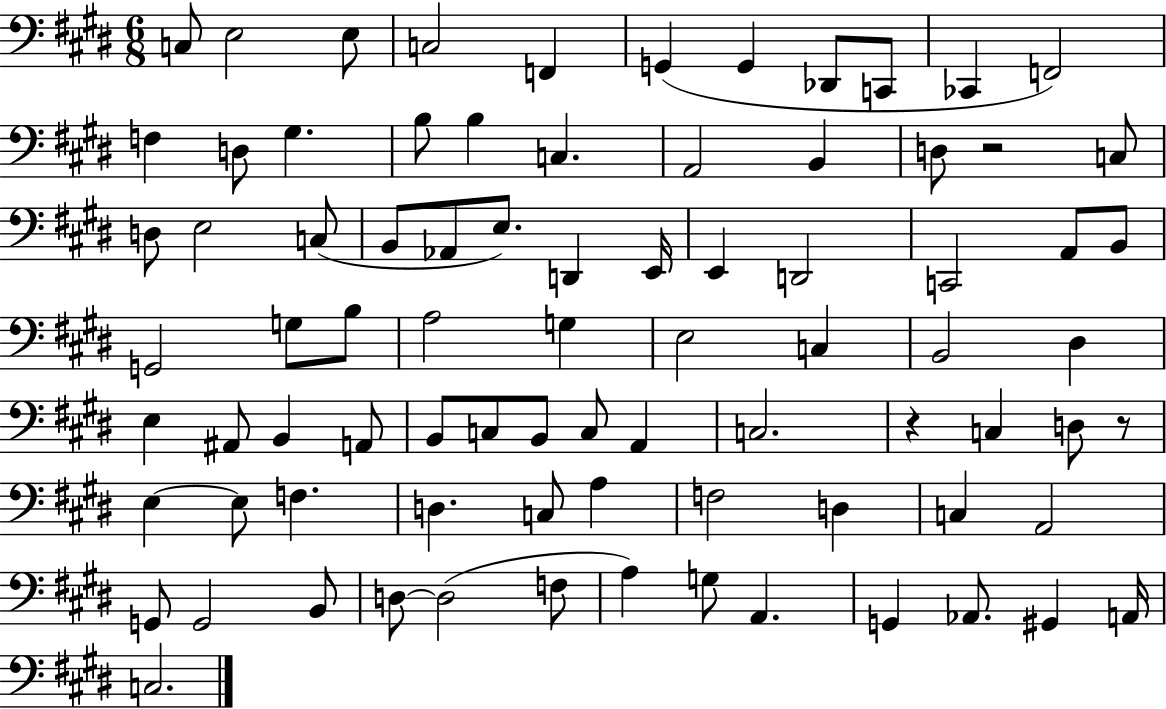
X:1
T:
M:6/8
L:1/8
K:E clef=bass
=C, E,4 E, | =C,4 =F,,2 | (=G,,2 =G,,2 _D,, =C,, | _C,,2 =F,,4) |
=F,2 =D, G,3 | B, B,2 =C,3 | A,,4 B,,2 | =D, z4 =C, |
=D, E,4 (=C, | B,, _A,, E,3/2) =D,,2 E,,/2 | E,,2 =D,,4 | =C,,4 A,, B,, |
=G,,4 =G, B, | A,4 =G,2 | E,4 =C,2 | B,,4 D,2 |
E,2 ^A,, B,,2 =A,, | B,, =C, B,, =C, A,,2 | =C,6 | z2 =C,2 =D, z |
E,2- E, =F,3 | =D,3 =C, A,2 | =F,4 =D,2 | =C,2 A,,4 |
=G,, =G,,4 B,, | =D,- (=D,4 =F, | A,2) =G, A,,3 | =G,,2 _A,,3/2 ^G,,2 =A,,/2 |
=C,6 |]